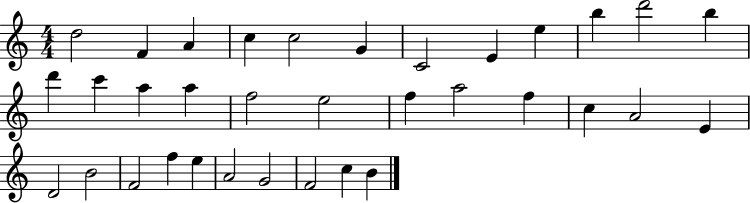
{
  \clef treble
  \numericTimeSignature
  \time 4/4
  \key c \major
  d''2 f'4 a'4 | c''4 c''2 g'4 | c'2 e'4 e''4 | b''4 d'''2 b''4 | \break d'''4 c'''4 a''4 a''4 | f''2 e''2 | f''4 a''2 f''4 | c''4 a'2 e'4 | \break d'2 b'2 | f'2 f''4 e''4 | a'2 g'2 | f'2 c''4 b'4 | \break \bar "|."
}